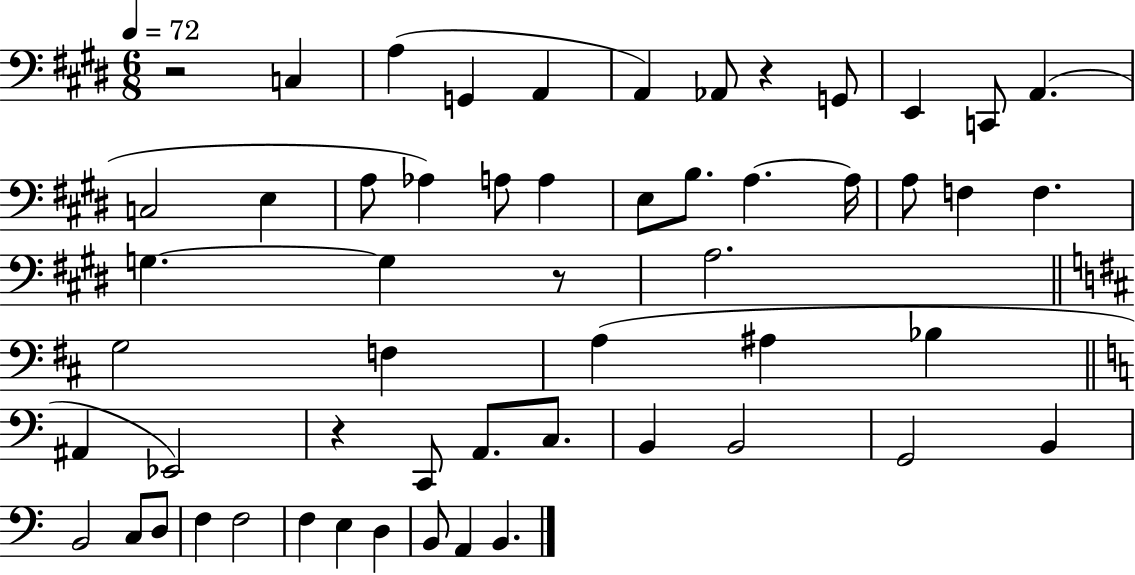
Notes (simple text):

R/h C3/q A3/q G2/q A2/q A2/q Ab2/e R/q G2/e E2/q C2/e A2/q. C3/h E3/q A3/e Ab3/q A3/e A3/q E3/e B3/e. A3/q. A3/s A3/e F3/q F3/q. G3/q. G3/q R/e A3/h. G3/h F3/q A3/q A#3/q Bb3/q A#2/q Eb2/h R/q C2/e A2/e. C3/e. B2/q B2/h G2/h B2/q B2/h C3/e D3/e F3/q F3/h F3/q E3/q D3/q B2/e A2/q B2/q.